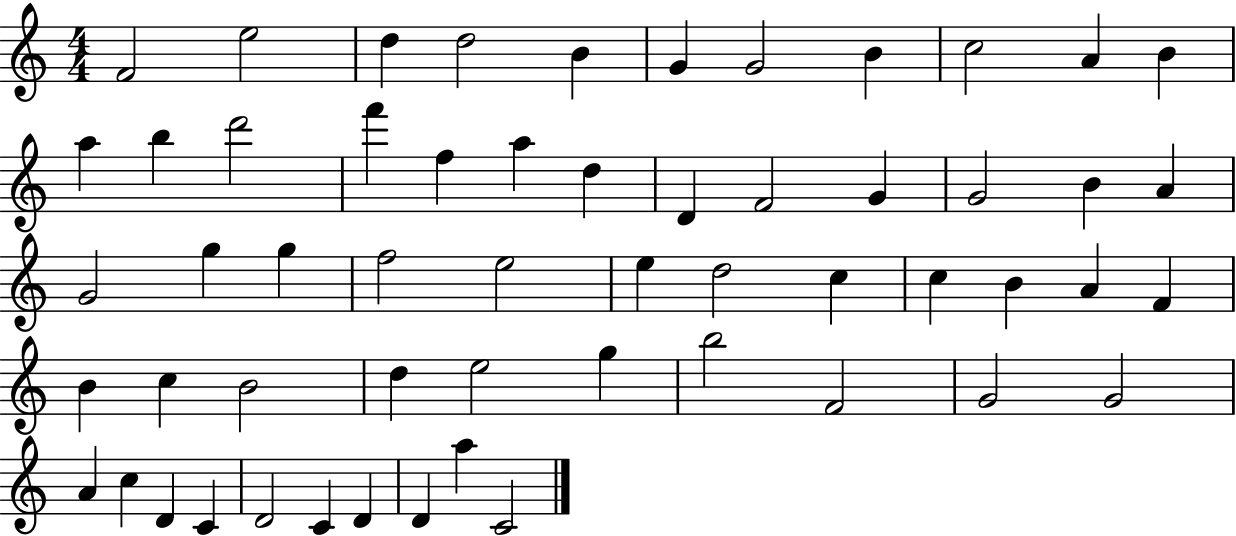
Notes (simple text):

F4/h E5/h D5/q D5/h B4/q G4/q G4/h B4/q C5/h A4/q B4/q A5/q B5/q D6/h F6/q F5/q A5/q D5/q D4/q F4/h G4/q G4/h B4/q A4/q G4/h G5/q G5/q F5/h E5/h E5/q D5/h C5/q C5/q B4/q A4/q F4/q B4/q C5/q B4/h D5/q E5/h G5/q B5/h F4/h G4/h G4/h A4/q C5/q D4/q C4/q D4/h C4/q D4/q D4/q A5/q C4/h